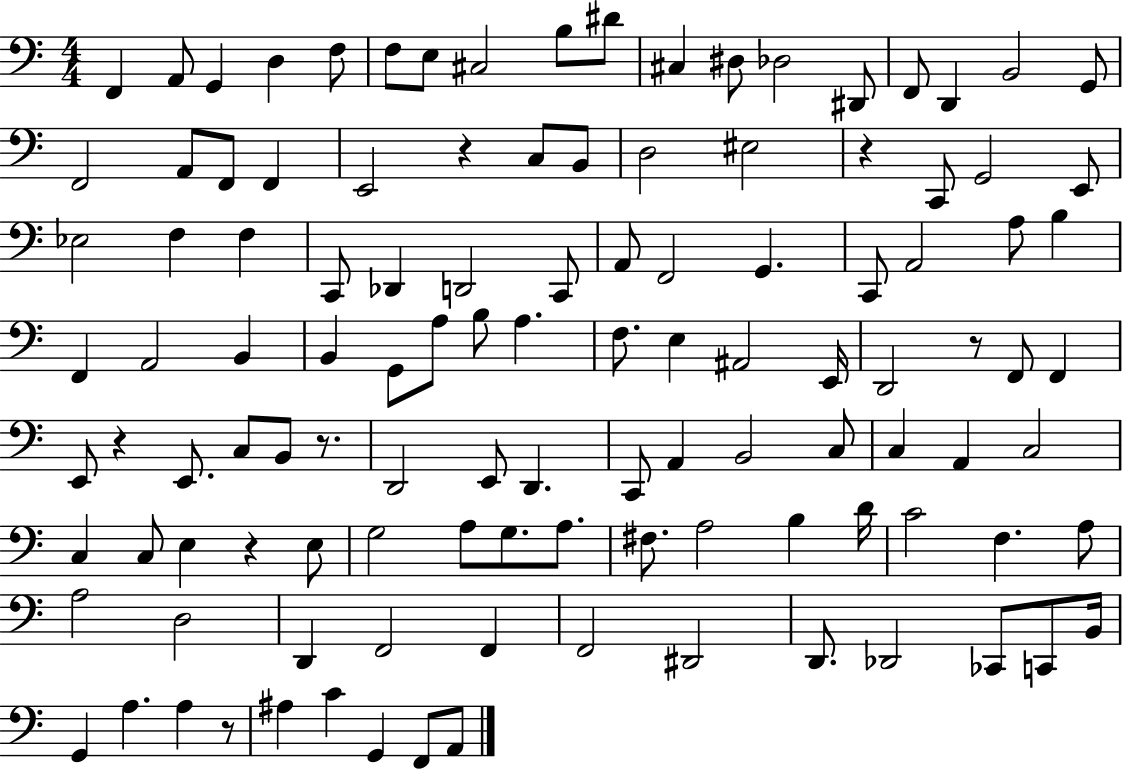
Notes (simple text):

F2/q A2/e G2/q D3/q F3/e F3/e E3/e C#3/h B3/e D#4/e C#3/q D#3/e Db3/h D#2/e F2/e D2/q B2/h G2/e F2/h A2/e F2/e F2/q E2/h R/q C3/e B2/e D3/h E#3/h R/q C2/e G2/h E2/e Eb3/h F3/q F3/q C2/e Db2/q D2/h C2/e A2/e F2/h G2/q. C2/e A2/h A3/e B3/q F2/q A2/h B2/q B2/q G2/e A3/e B3/e A3/q. F3/e. E3/q A#2/h E2/s D2/h R/e F2/e F2/q E2/e R/q E2/e. C3/e B2/e R/e. D2/h E2/e D2/q. C2/e A2/q B2/h C3/e C3/q A2/q C3/h C3/q C3/e E3/q R/q E3/e G3/h A3/e G3/e. A3/e. F#3/e. A3/h B3/q D4/s C4/h F3/q. A3/e A3/h D3/h D2/q F2/h F2/q F2/h D#2/h D2/e. Db2/h Cb2/e C2/e B2/s G2/q A3/q. A3/q R/e A#3/q C4/q G2/q F2/e A2/e